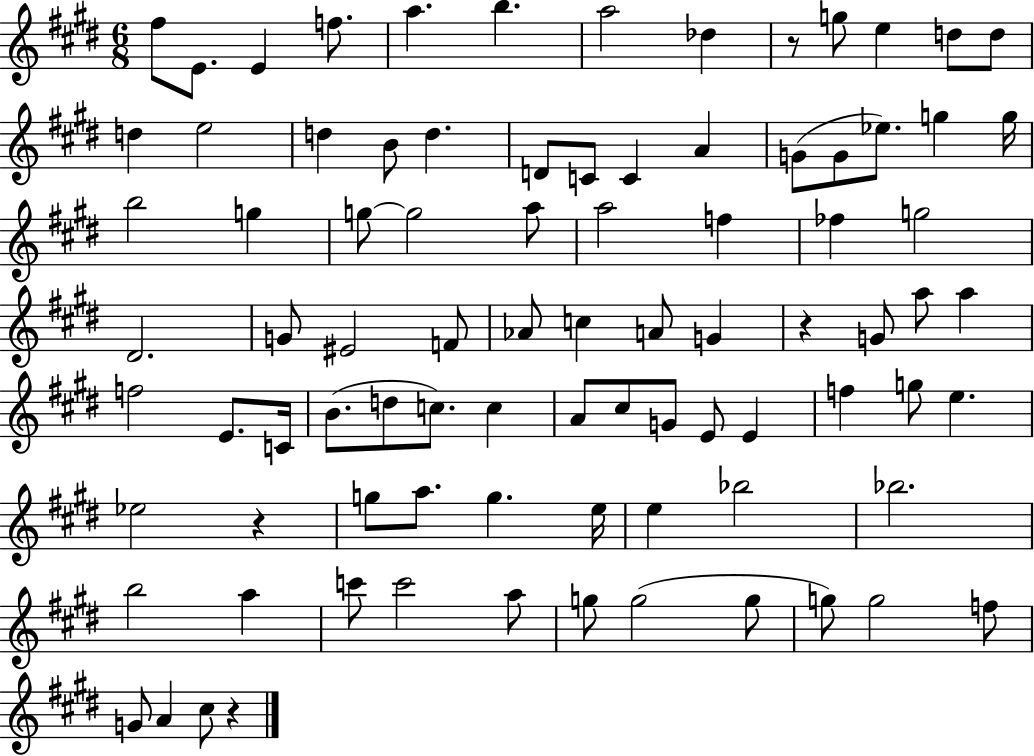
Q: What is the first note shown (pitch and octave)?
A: F#5